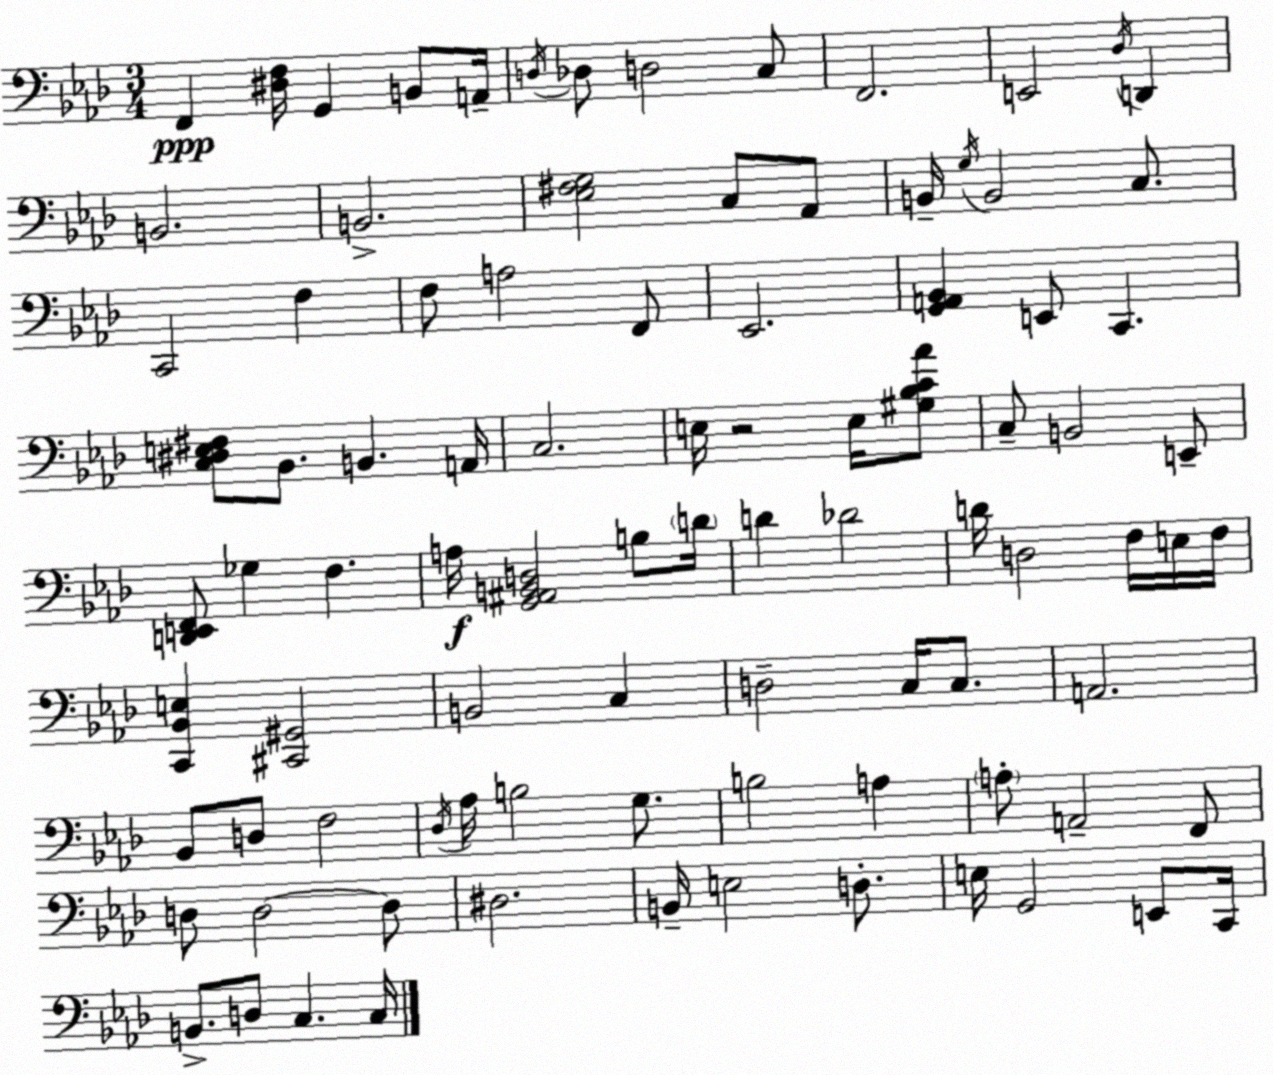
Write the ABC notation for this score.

X:1
T:
M:3/4
L:1/8
K:Ab clef=bass
!ppp!F,,2 [^D,F,]/2 G,,2 =B,, !tenuto!=A,,/2 | {/=D,/2} _D, =D,4 C, | F,,6 | =E,,4 {/D,/2} =D,,2 |
=B,,6 | !accent!=B,,6 | [E,^F,G,]4 C, A,, | !tenuto!=B,,/2 {/G,/2} =B,,4 C,3/2 |
C,,4 F,2 | F, =A,4 F,, | E,,6 | [G,,=A,,B,,]2 =E,, C,,3 |
[C,^D,=E,^F,] B,,3/2 =B,,3 =A,,/2 | C,6 | =E,/2 z4 =E,/2 [^G,B,CA] | !tenuto!C, =B,,4 !tenuto!=E,, |
[=D,,=E,,F,,] _G,2 F,3 | !f!=A,/2 [G,,^A,,=B,,=D,]4 =B, =D/2 | =D2 _D4 | =D/2 =D,4 F,/2 =E,/2 F,/2 |
[C,,B,,=E,]2 [^C,,^G,,]4 | =B,,4 C,2 | !tenuto!=D,4 C,/2 C,3/2 | =A,,6 |
B,, =D, F,4 | {/D,/2} A,/2 =B,4 G,3/2 | =B,4 =A,2 | .=A, !tenuto!=A,,4 F,, |
=D, =D,4- =D, | ^D,6 | !tenuto!=B,,/2 =E,4 .=D,3/2 | =E,/2 G,,4 =E,, C,,/2 |
!accent!=B,,3/2 =D, C,3 C,/2 |]